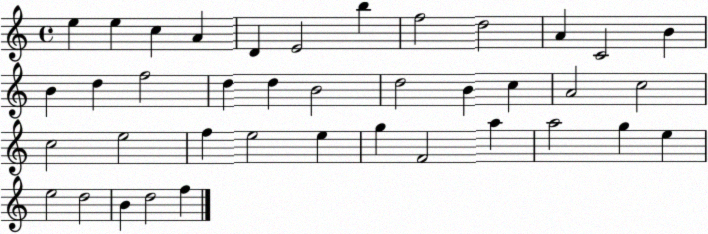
X:1
T:
M:C
L:1/8
K:C
e2 e2 c2 A2 | D2 E4 b2 | f4 d4 | A2 C4 B2 |
B2 d2 f4 | d2 d2 B4 | d4 B2 c2 | A4 c4 |
c4 e4 | f2 e4 e2 | g2 F4 a2 | a4 g2 e2 |
e4 d4 | B2 d4 f2 |]